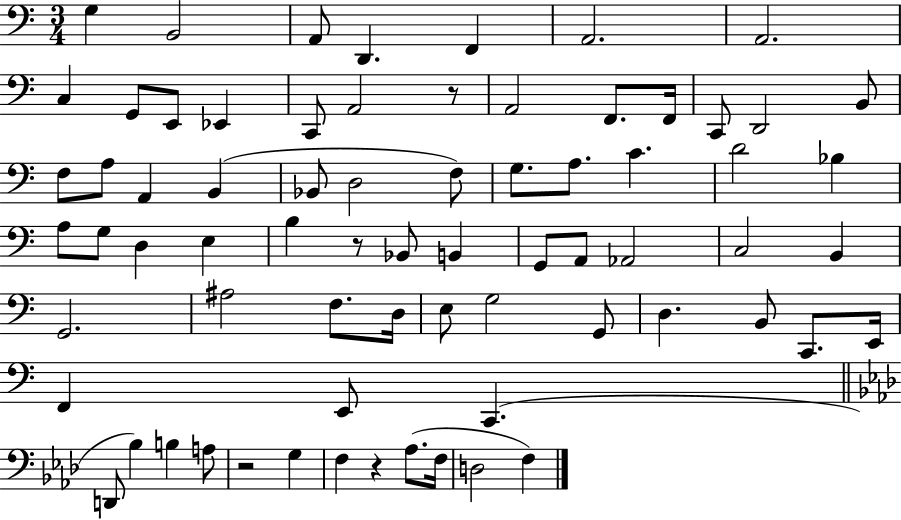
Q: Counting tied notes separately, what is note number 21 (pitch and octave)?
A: A3